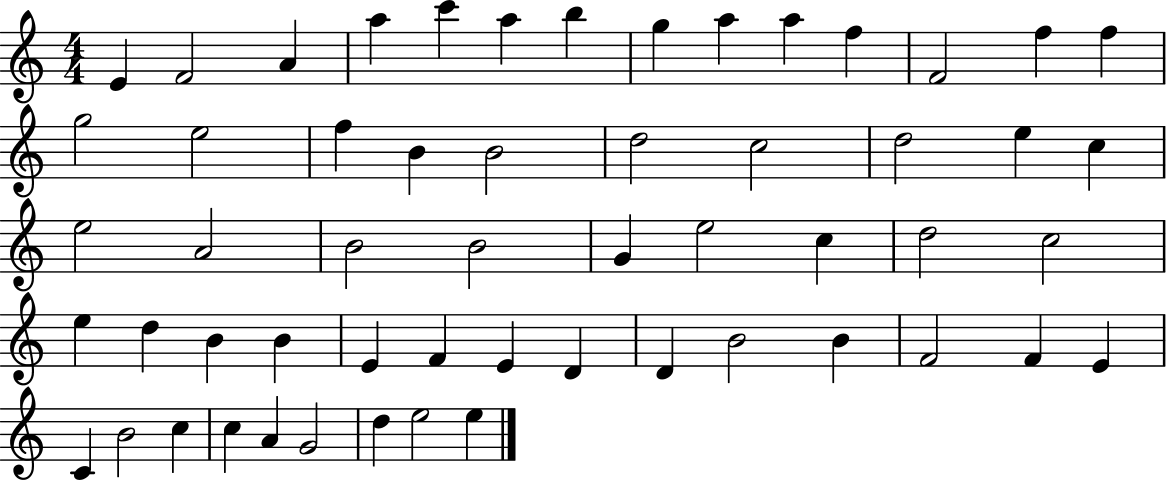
E4/q F4/h A4/q A5/q C6/q A5/q B5/q G5/q A5/q A5/q F5/q F4/h F5/q F5/q G5/h E5/h F5/q B4/q B4/h D5/h C5/h D5/h E5/q C5/q E5/h A4/h B4/h B4/h G4/q E5/h C5/q D5/h C5/h E5/q D5/q B4/q B4/q E4/q F4/q E4/q D4/q D4/q B4/h B4/q F4/h F4/q E4/q C4/q B4/h C5/q C5/q A4/q G4/h D5/q E5/h E5/q